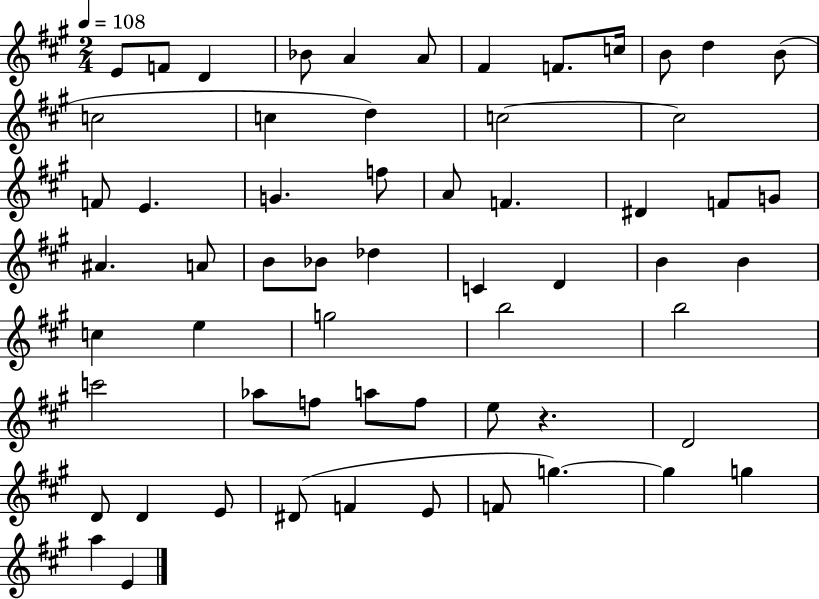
{
  \clef treble
  \numericTimeSignature
  \time 2/4
  \key a \major
  \tempo 4 = 108
  e'8 f'8 d'4 | bes'8 a'4 a'8 | fis'4 f'8. c''16 | b'8 d''4 b'8( | \break c''2 | c''4 d''4) | c''2~ | c''2 | \break f'8 e'4. | g'4. f''8 | a'8 f'4. | dis'4 f'8 g'8 | \break ais'4. a'8 | b'8 bes'8 des''4 | c'4 d'4 | b'4 b'4 | \break c''4 e''4 | g''2 | b''2 | b''2 | \break c'''2 | aes''8 f''8 a''8 f''8 | e''8 r4. | d'2 | \break d'8 d'4 e'8 | dis'8( f'4 e'8 | f'8 g''4.~) | g''4 g''4 | \break a''4 e'4 | \bar "|."
}